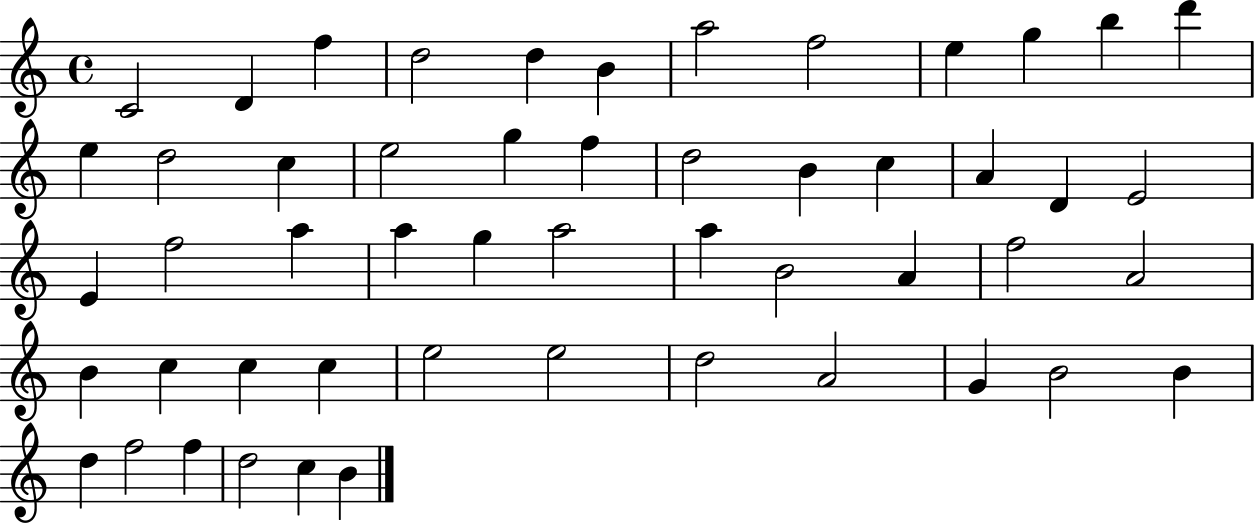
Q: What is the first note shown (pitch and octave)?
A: C4